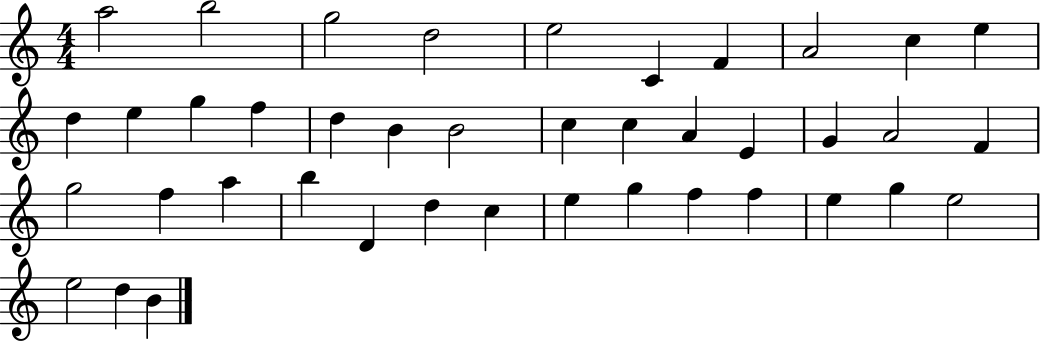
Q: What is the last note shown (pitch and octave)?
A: B4